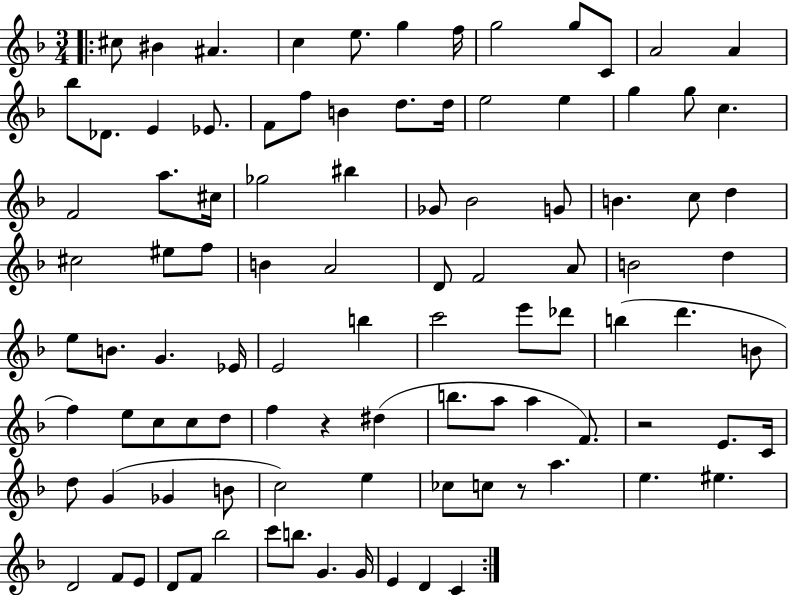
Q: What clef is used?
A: treble